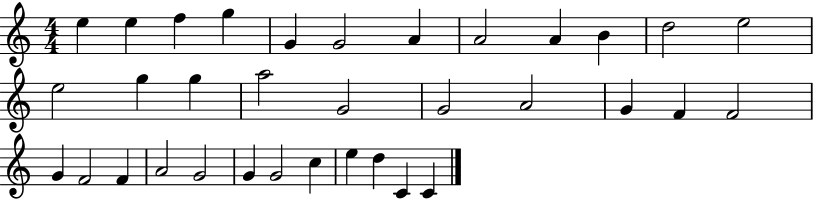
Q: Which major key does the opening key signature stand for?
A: C major